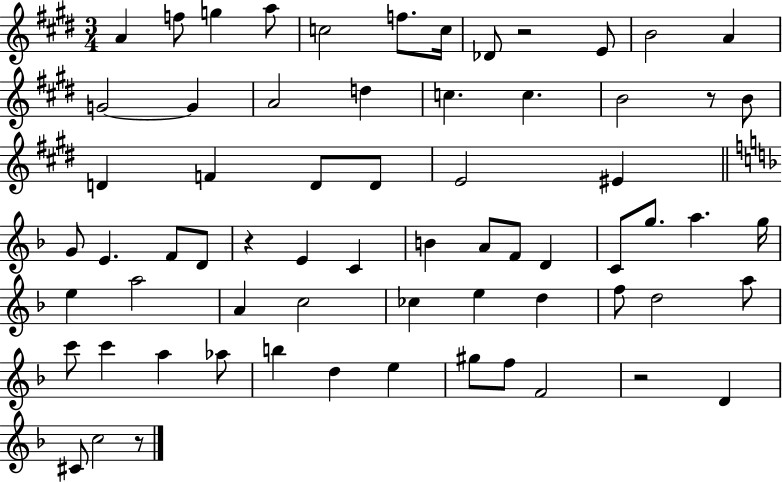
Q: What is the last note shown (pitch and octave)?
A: C5